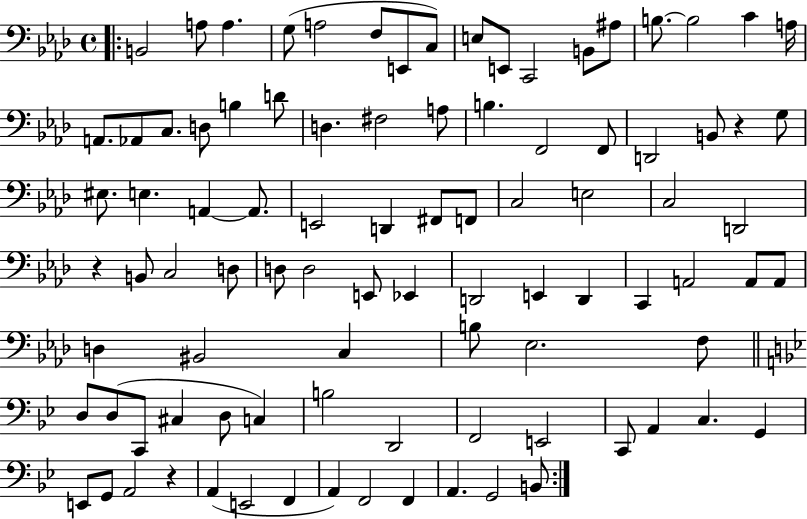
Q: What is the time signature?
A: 4/4